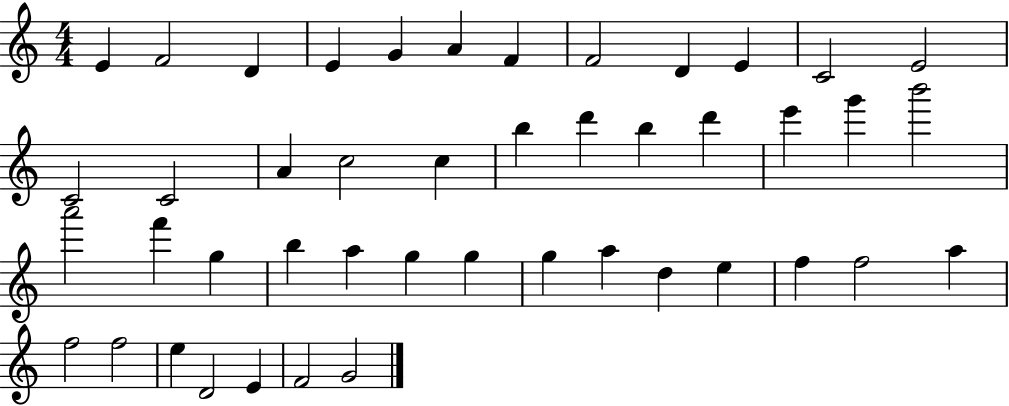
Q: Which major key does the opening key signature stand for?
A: C major